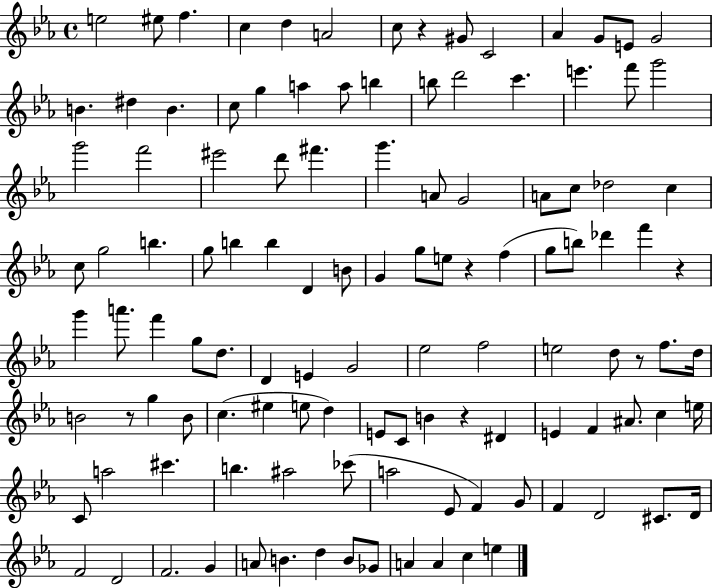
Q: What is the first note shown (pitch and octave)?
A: E5